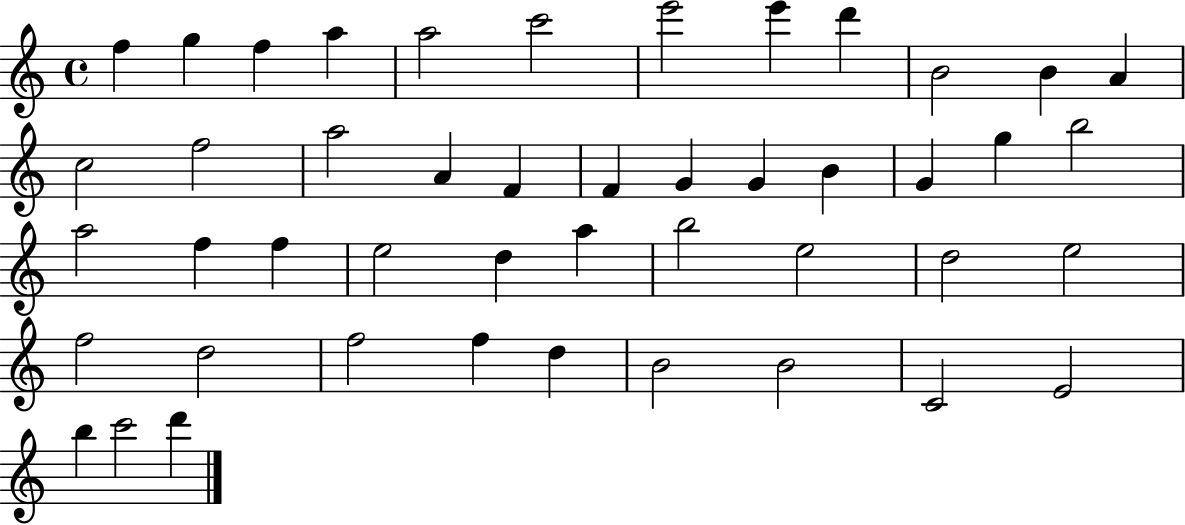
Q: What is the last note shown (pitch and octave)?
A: D6